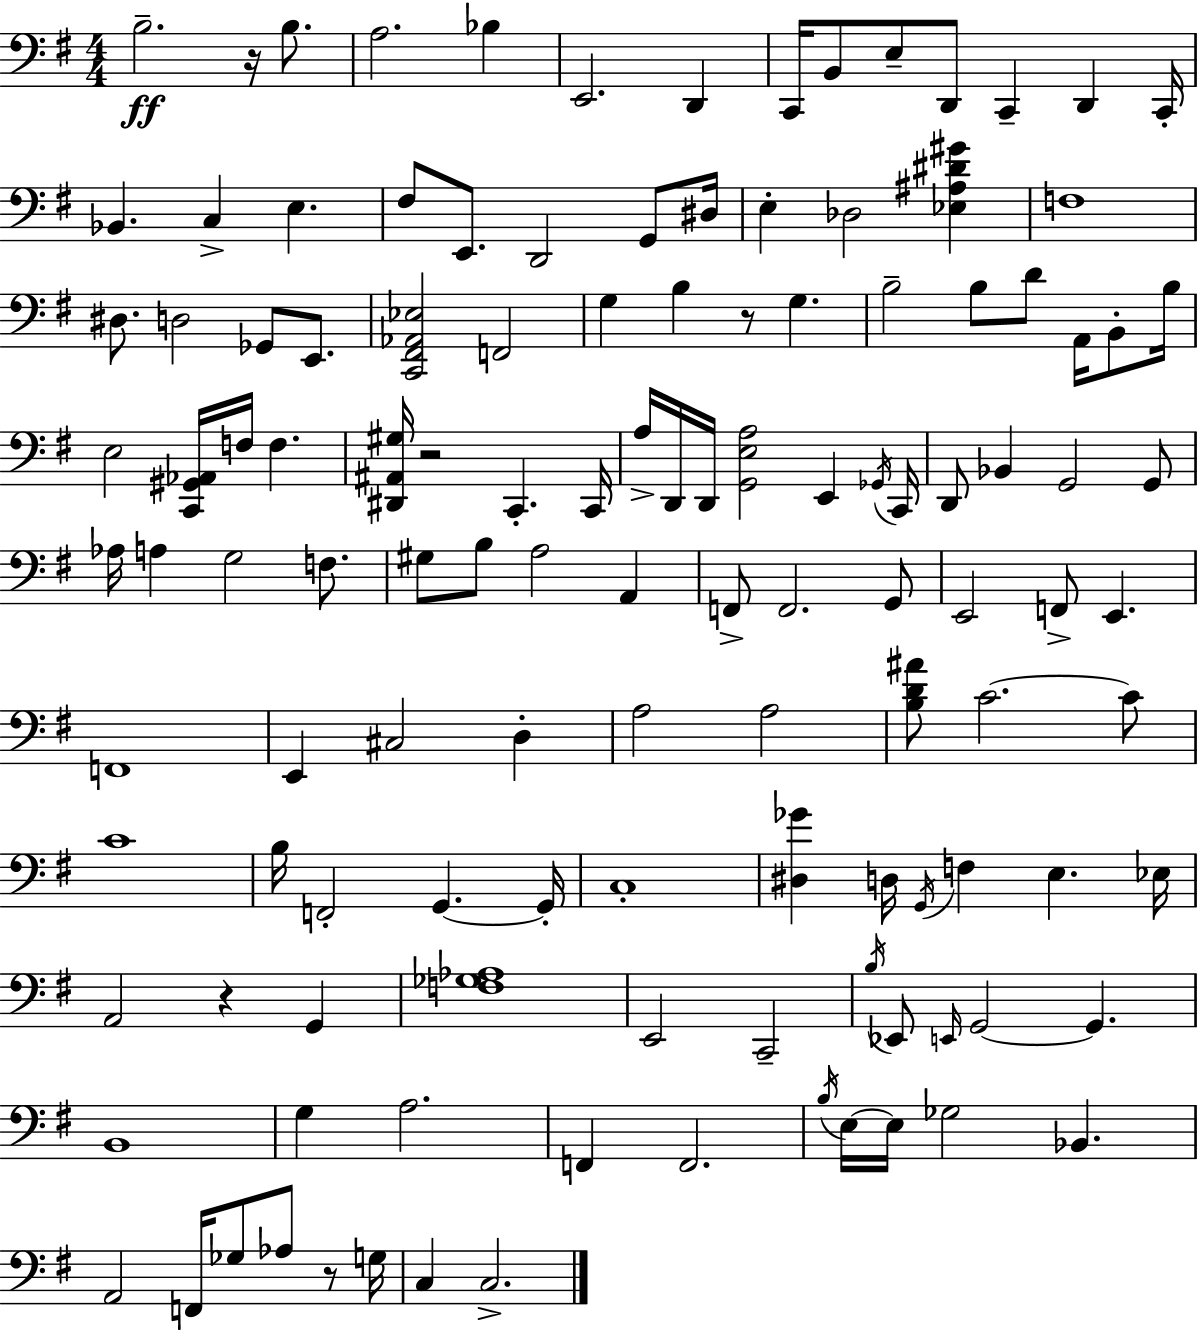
B3/h. R/s B3/e. A3/h. Bb3/q E2/h. D2/q C2/s B2/e E3/e D2/e C2/q D2/q C2/s Bb2/q. C3/q E3/q. F#3/e E2/e. D2/h G2/e D#3/s E3/q Db3/h [Eb3,A#3,D#4,G#4]/q F3/w D#3/e. D3/h Gb2/e E2/e. [C2,F#2,Ab2,Eb3]/h F2/h G3/q B3/q R/e G3/q. B3/h B3/e D4/e A2/s B2/e B3/s E3/h [C2,G#2,Ab2]/s F3/s F3/q. [D#2,A#2,G#3]/s R/h C2/q. C2/s A3/s D2/s D2/s [G2,E3,A3]/h E2/q {Gb2/s} C2/s D2/e Bb2/q G2/h G2/e Ab3/s A3/q G3/h F3/e. G#3/e B3/e A3/h A2/q F2/e F2/h. G2/e E2/h F2/e E2/q. F2/w E2/q C#3/h D3/q A3/h A3/h [B3,D4,A#4]/e C4/h. C4/e C4/w B3/s F2/h G2/q. G2/s C3/w [D#3,Gb4]/q D3/s {G2/s} F3/q E3/q. Eb3/s A2/h R/q G2/q [F3,Gb3,Ab3]/w E2/h C2/h {B3/s} Eb2/e {E2/s} G2/h G2/q. B2/w G3/q A3/h. F2/q F2/h. {B3/s} E3/s E3/s Gb3/h Bb2/q. A2/h F2/s Gb3/e Ab3/e R/e G3/s C3/q C3/h.